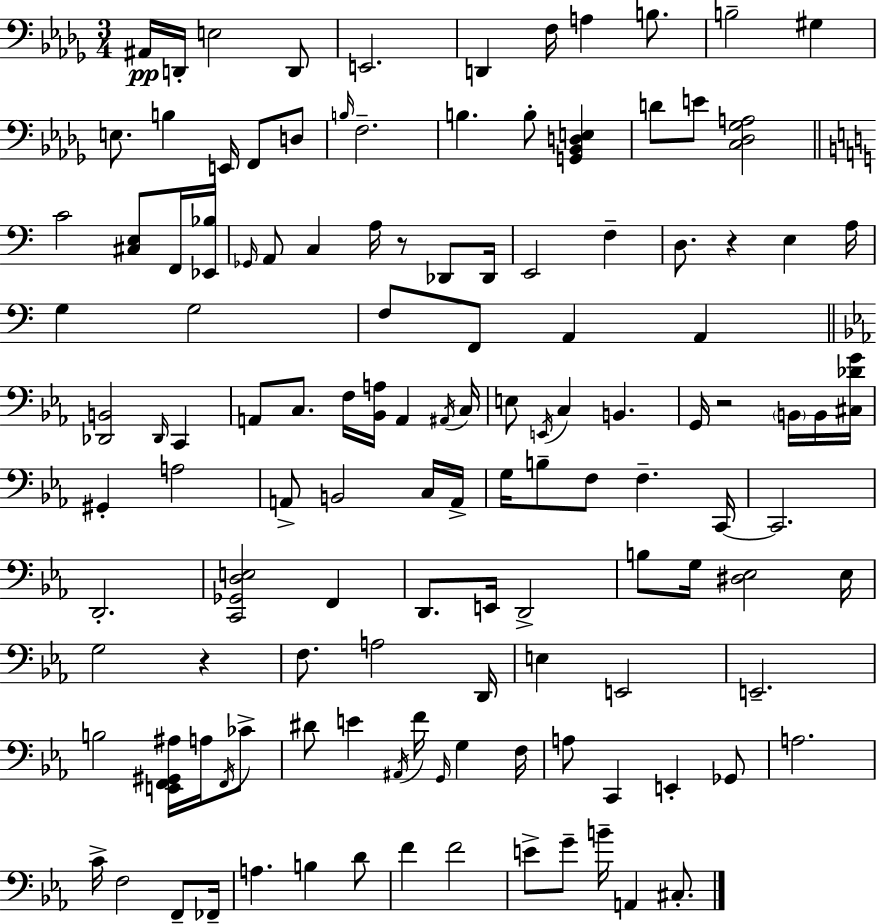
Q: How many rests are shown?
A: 4